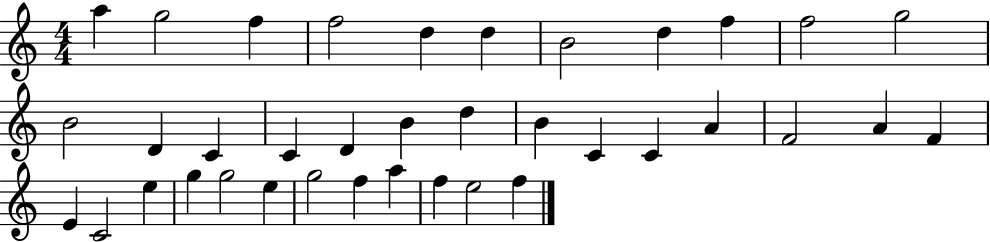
A5/q G5/h F5/q F5/h D5/q D5/q B4/h D5/q F5/q F5/h G5/h B4/h D4/q C4/q C4/q D4/q B4/q D5/q B4/q C4/q C4/q A4/q F4/h A4/q F4/q E4/q C4/h E5/q G5/q G5/h E5/q G5/h F5/q A5/q F5/q E5/h F5/q